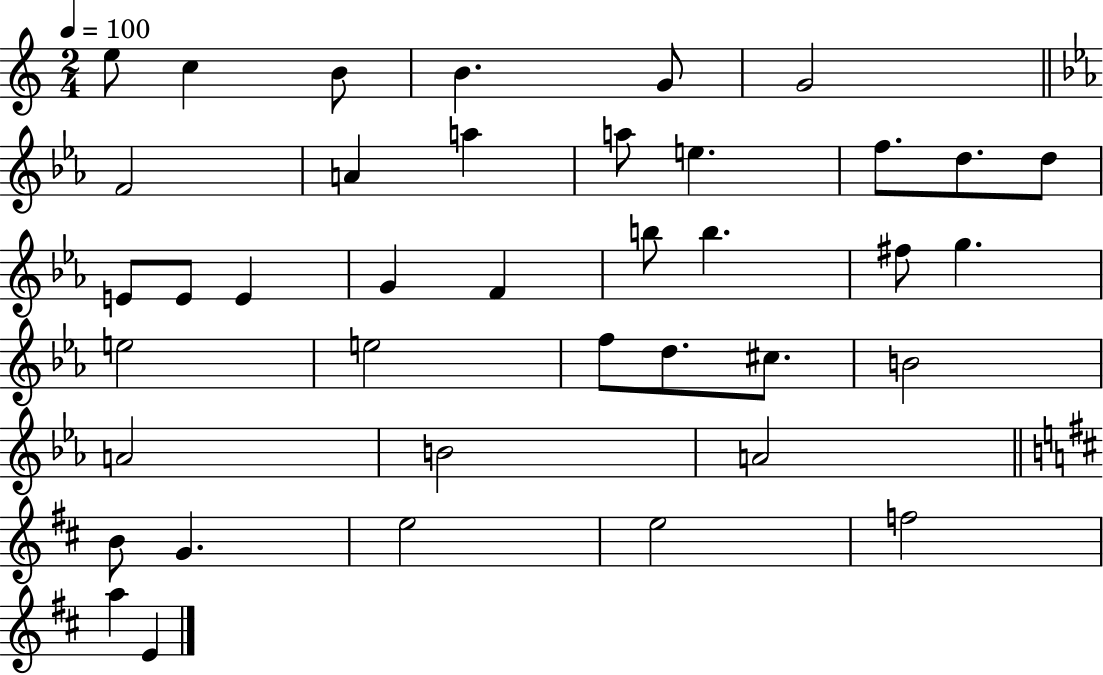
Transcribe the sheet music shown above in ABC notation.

X:1
T:
M:2/4
L:1/8
Q:1/4=100
K:C
e c2 B | B3 G | G4 ||
K:Eb
F4 | =A2 =a2 | =a =e3 | f3/2 d3/2 d |
=E =E =E2 | G2 F2 | =b =b3 | ^f g3 |
=e4 | =e4 | f d3/2 ^c3/2 | =B4 |
=A4 | =B4 | =A4 ||
K:D
B G3 | e4 | e4 | =f4 |
a2 E2 |]